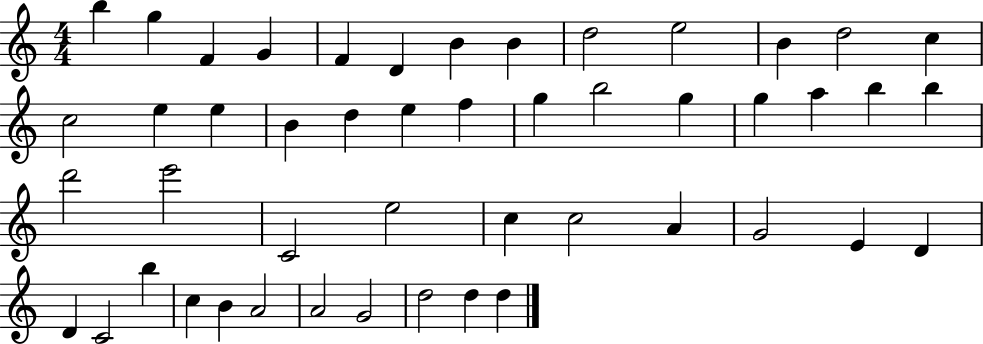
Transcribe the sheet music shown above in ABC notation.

X:1
T:
M:4/4
L:1/8
K:C
b2 g2 F2 G2 | F2 D2 B2 B2 | d4 e4 | B2 d4 c2 |
c4 e2 e2 | B2 d2 e2 f2 | g2 b4 g2 | g2 a2 b2 b2 |
d'4 e'4 | C4 e4 | c2 c4 A2 | G4 E2 D2 |
D2 C4 b2 | c2 B2 A4 | A4 G4 | d4 d2 d2 |]